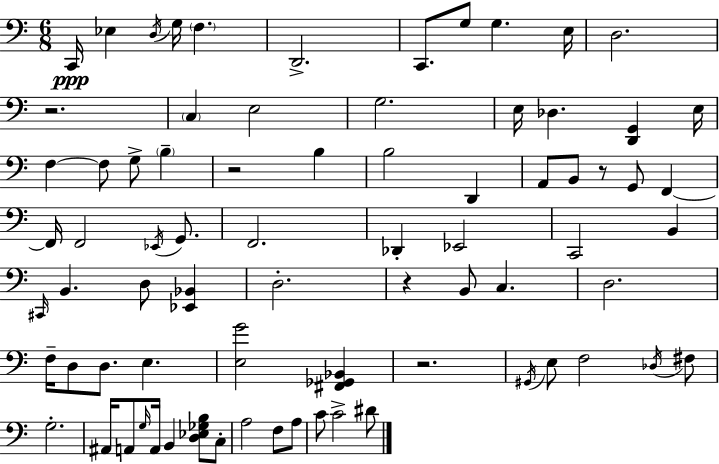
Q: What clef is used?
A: bass